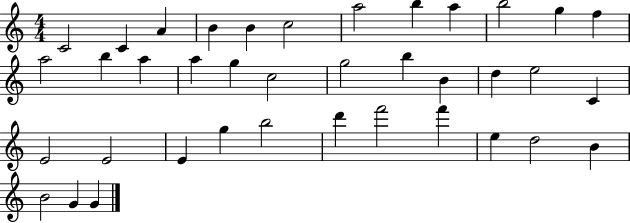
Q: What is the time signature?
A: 4/4